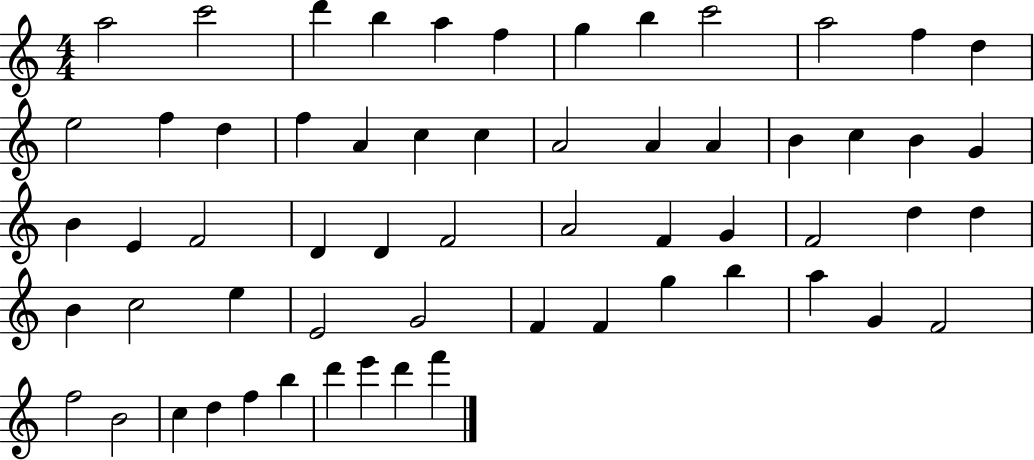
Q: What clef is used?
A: treble